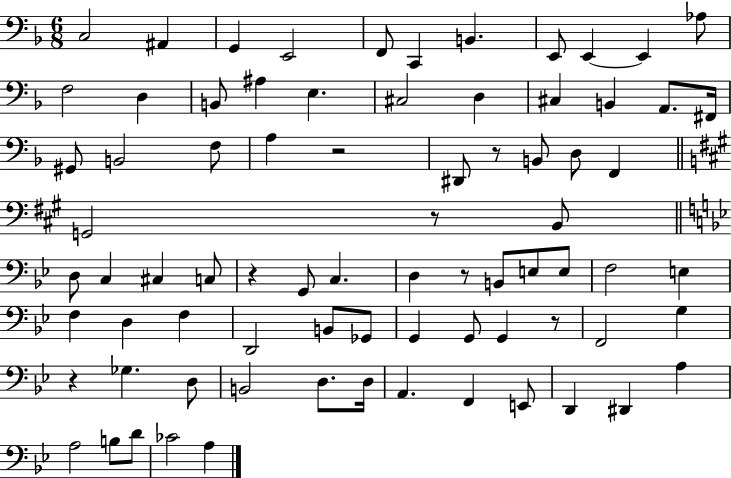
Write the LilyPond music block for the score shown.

{
  \clef bass
  \numericTimeSignature
  \time 6/8
  \key f \major
  c2 ais,4 | g,4 e,2 | f,8 c,4 b,4. | e,8 e,4~ e,4 aes8 | \break f2 d4 | b,8 ais4 e4. | cis2 d4 | cis4 b,4 a,8. fis,16 | \break gis,8 b,2 f8 | a4 r2 | dis,8 r8 b,8 d8 f,4 | \bar "||" \break \key a \major g,2 r8 b,8 | \bar "||" \break \key bes \major d8 c4 cis4 c8 | r4 g,8 c4. | d4 r8 b,8 e8 e8 | f2 e4 | \break f4 d4 f4 | d,2 b,8 ges,8 | g,4 g,8 g,4 r8 | f,2 g4 | \break r4 ges4. d8 | b,2 d8. d16 | a,4. f,4 e,8 | d,4 dis,4 a4 | \break a2 b8 d'8 | ces'2 a4 | \bar "|."
}